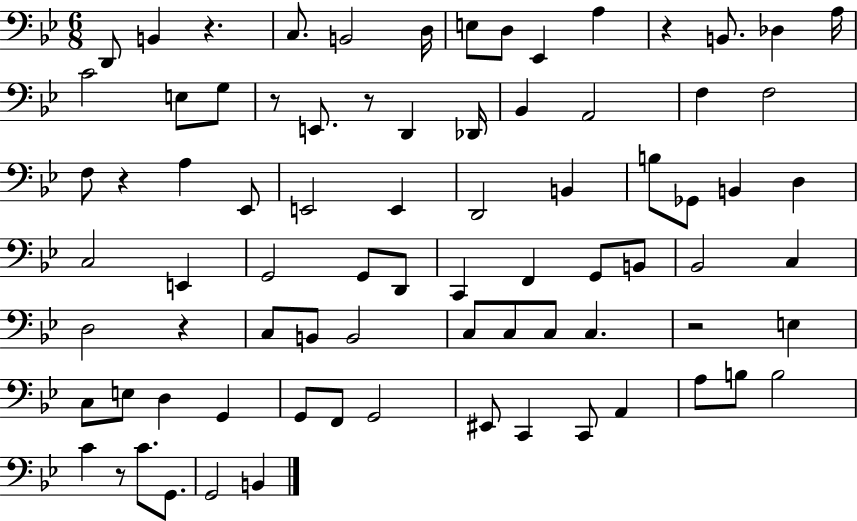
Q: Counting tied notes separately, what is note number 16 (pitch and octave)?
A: E2